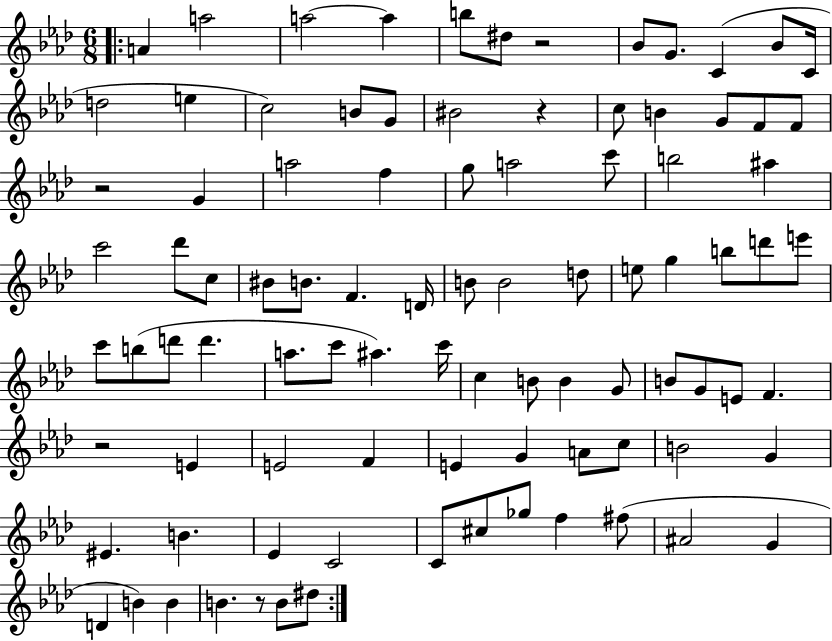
{
  \clef treble
  \numericTimeSignature
  \time 6/8
  \key aes \major
  \repeat volta 2 { \bar ".|:" a'4 a''2 | a''2~ a''4 | b''8 dis''8 r2 | bes'8 g'8. c'4( bes'8 c'16 | \break d''2 e''4 | c''2) b'8 g'8 | bis'2 r4 | c''8 b'4 g'8 f'8 f'8 | \break r2 g'4 | a''2 f''4 | g''8 a''2 c'''8 | b''2 ais''4 | \break c'''2 des'''8 c''8 | bis'8 b'8. f'4. d'16 | b'8 b'2 d''8 | e''8 g''4 b''8 d'''8 e'''8 | \break c'''8 b''8( d'''8 d'''4. | a''8. c'''8 ais''4.) c'''16 | c''4 b'8 b'4 g'8 | b'8 g'8 e'8 f'4. | \break r2 e'4 | e'2 f'4 | e'4 g'4 a'8 c''8 | b'2 g'4 | \break eis'4. b'4. | ees'4 c'2 | c'8 cis''8 ges''8 f''4 fis''8( | ais'2 g'4 | \break d'4 b'4) b'4 | b'4. r8 b'8 dis''8 | }
}